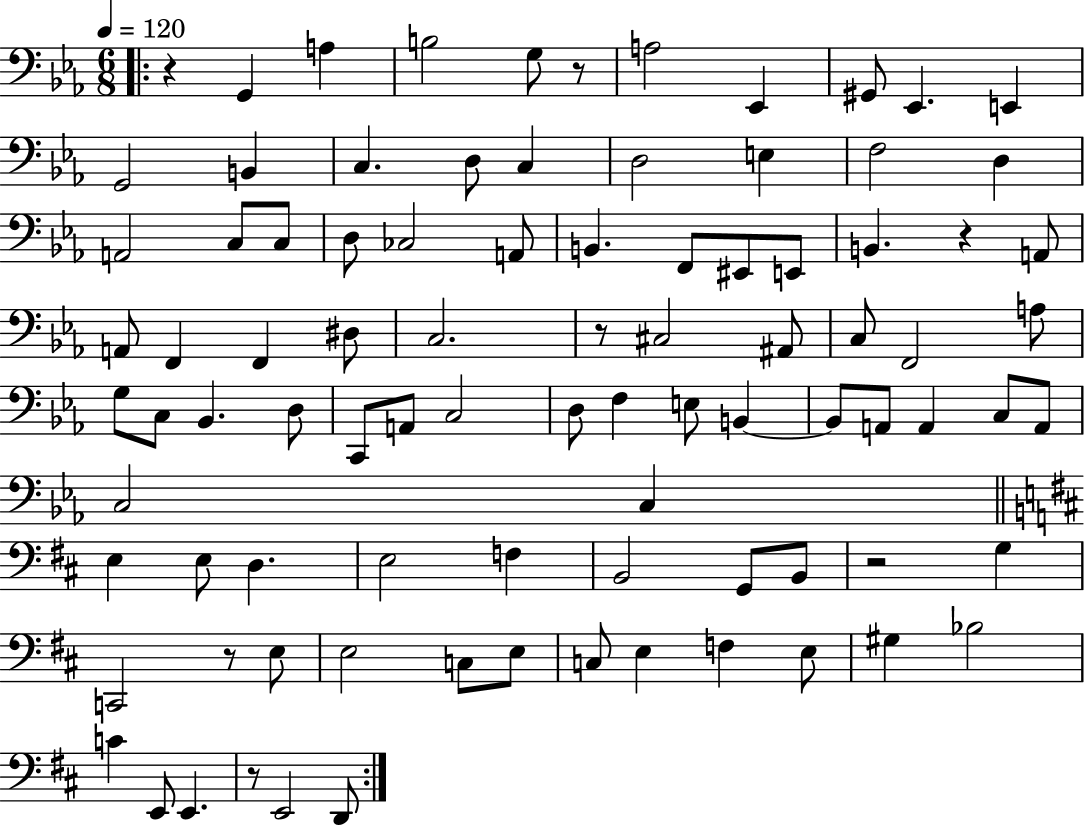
{
  \clef bass
  \numericTimeSignature
  \time 6/8
  \key ees \major
  \tempo 4 = 120
  \repeat volta 2 { \bar ".|:" r4 g,4 a4 | b2 g8 r8 | a2 ees,4 | gis,8 ees,4. e,4 | \break g,2 b,4 | c4. d8 c4 | d2 e4 | f2 d4 | \break a,2 c8 c8 | d8 ces2 a,8 | b,4. f,8 eis,8 e,8 | b,4. r4 a,8 | \break a,8 f,4 f,4 dis8 | c2. | r8 cis2 ais,8 | c8 f,2 a8 | \break g8 c8 bes,4. d8 | c,8 a,8 c2 | d8 f4 e8 b,4~ | b,8 a,8 a,4 c8 a,8 | \break c2 c4 | \bar "||" \break \key d \major e4 e8 d4. | e2 f4 | b,2 g,8 b,8 | r2 g4 | \break c,2 r8 e8 | e2 c8 e8 | c8 e4 f4 e8 | gis4 bes2 | \break c'4 e,8 e,4. | r8 e,2 d,8 | }
}